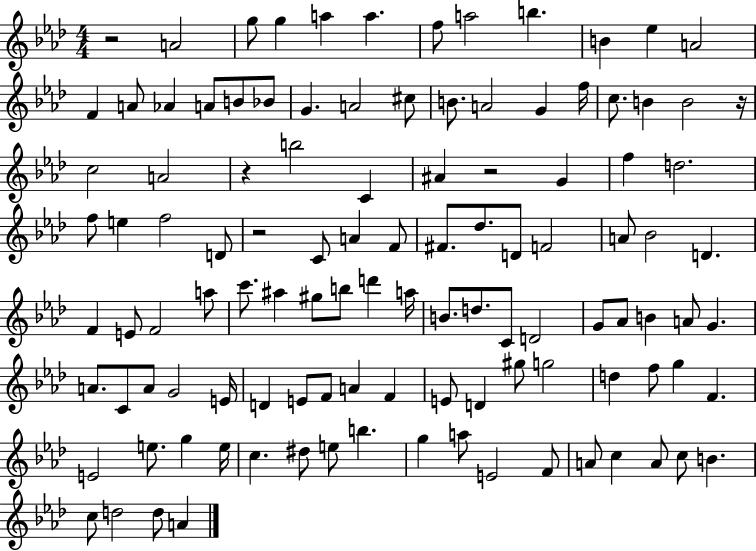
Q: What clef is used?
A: treble